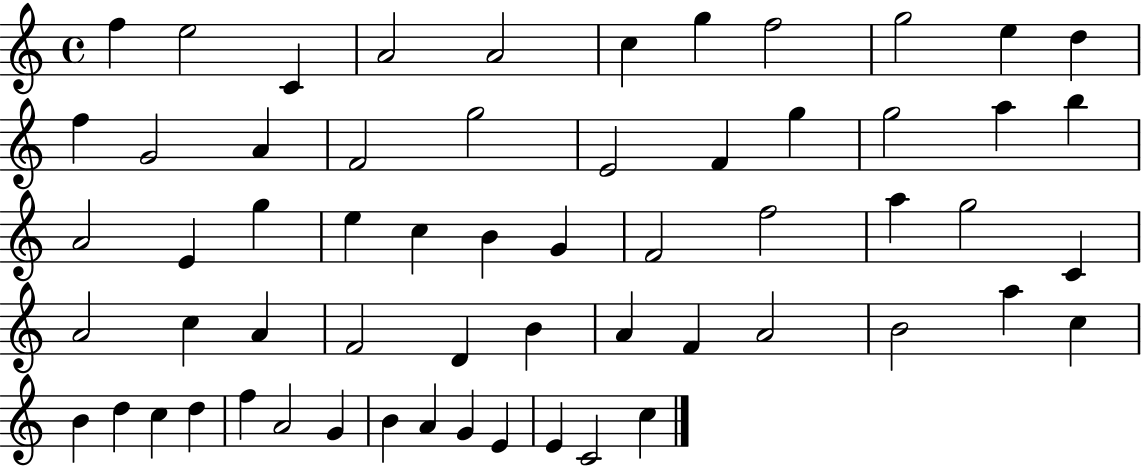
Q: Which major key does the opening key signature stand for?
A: C major